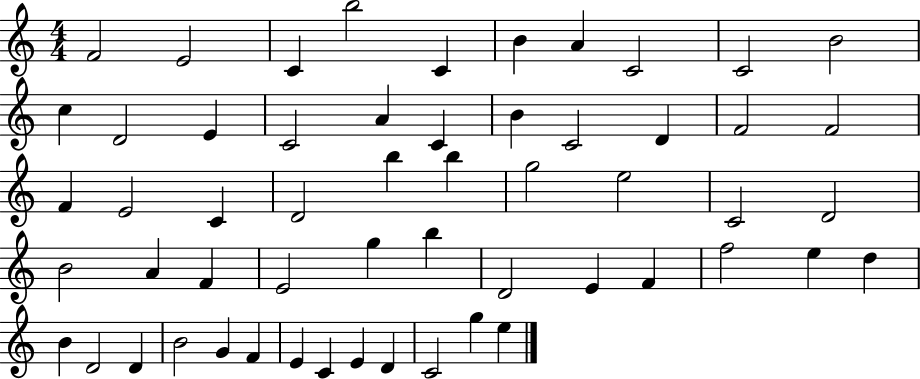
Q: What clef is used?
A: treble